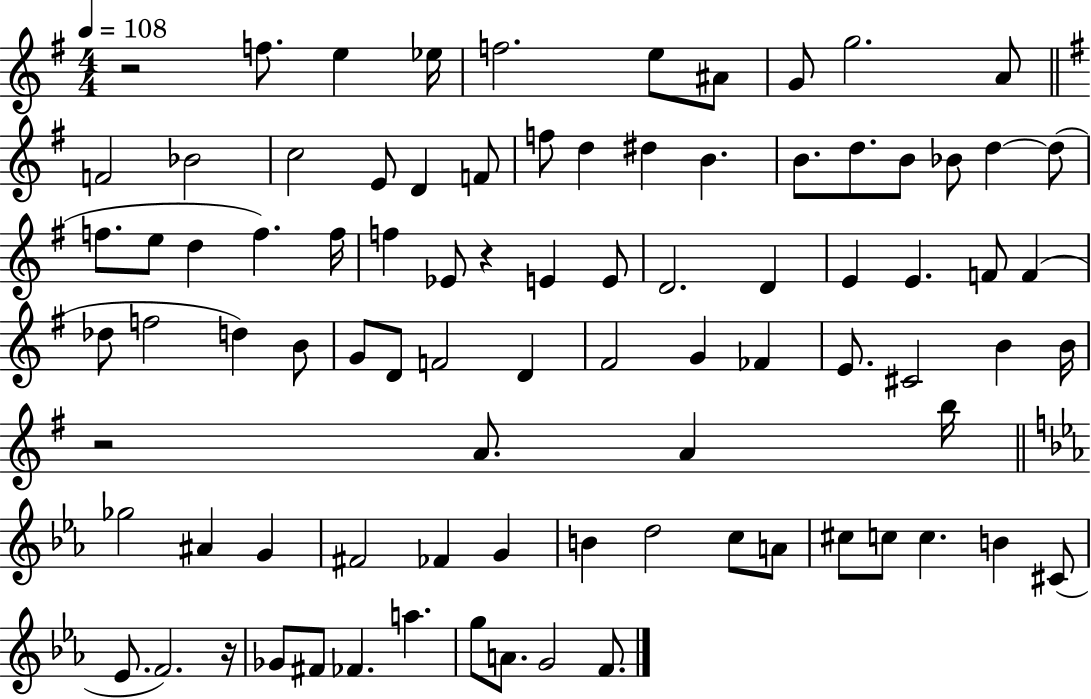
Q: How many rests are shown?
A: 4